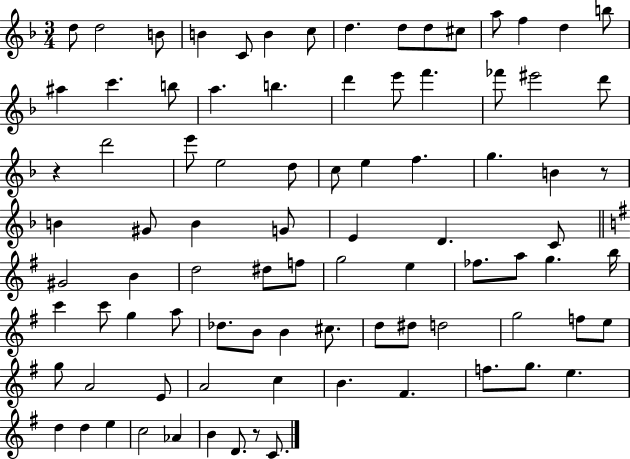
{
  \clef treble
  \numericTimeSignature
  \time 3/4
  \key f \major
  d''8 d''2 b'8 | b'4 c'8 b'4 c''8 | d''4. d''8 d''8 cis''8 | a''8 f''4 d''4 b''8 | \break ais''4 c'''4. b''8 | a''4. b''4. | d'''4 e'''8 f'''4. | fes'''8 eis'''2 d'''8 | \break r4 d'''2 | e'''8 e''2 d''8 | c''8 e''4 f''4. | g''4. b'4 r8 | \break b'4 gis'8 b'4 g'8 | e'4 d'4. c'8 | \bar "||" \break \key g \major gis'2 b'4 | d''2 dis''8 f''8 | g''2 e''4 | fes''8. a''8 g''4. b''16 | \break c'''4 c'''8 g''4 a''8 | des''8. b'8 b'4 cis''8. | d''8 dis''8 d''2 | g''2 f''8 e''8 | \break g''8 a'2 e'8 | a'2 c''4 | b'4. fis'4. | f''8. g''8. e''4. | \break d''4 d''4 e''4 | c''2 aes'4 | b'4 d'8. r8 c'8. | \bar "|."
}